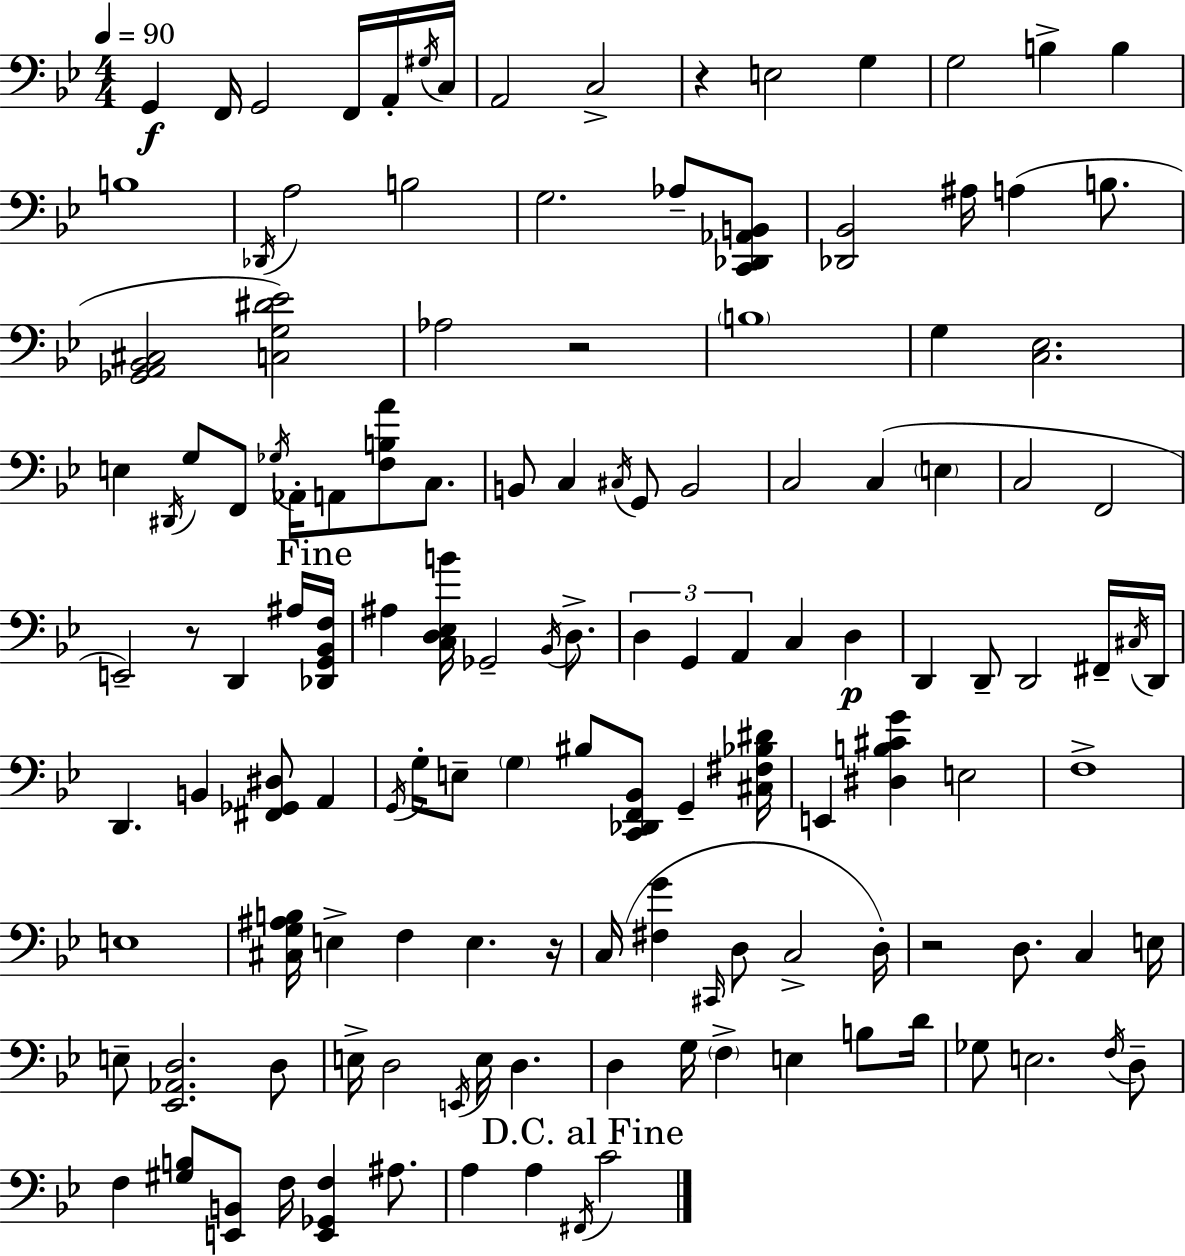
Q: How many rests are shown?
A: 5